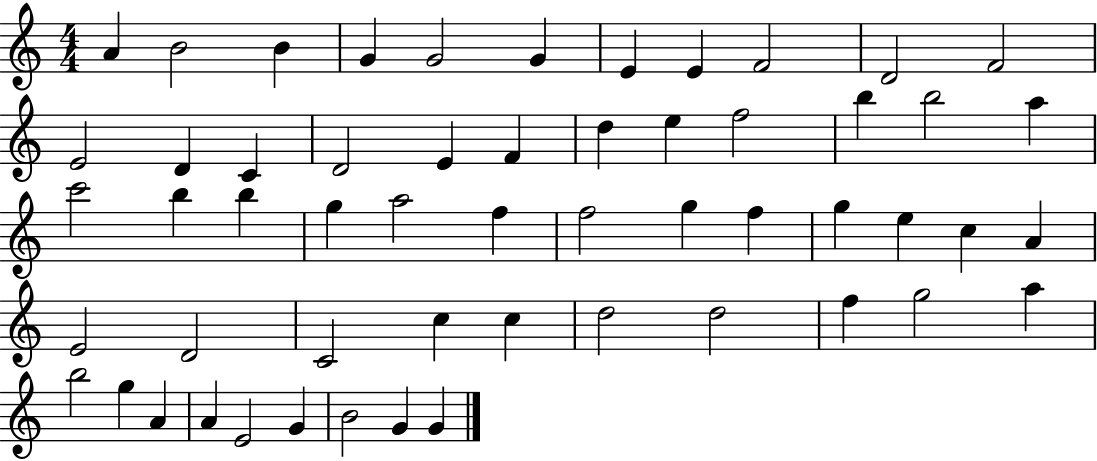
X:1
T:
M:4/4
L:1/8
K:C
A2 B4 B2 | G2 G4 G2 | E2 E2 F4 | D4 F4 |
E4 D2 C2 | D4 E2 F2 | d2 e2 f4 | b2 b4 a2 |
c'4 b2 b2 | g2 a4 f2 | f4 g2 f2 | g2 e2 c2 A2 |
E4 D4 | C4 c2 c2 | d4 d4 | f2 g4 a2 |
b4 g2 A2 | A2 E4 G2 | B4 G2 G2 |]